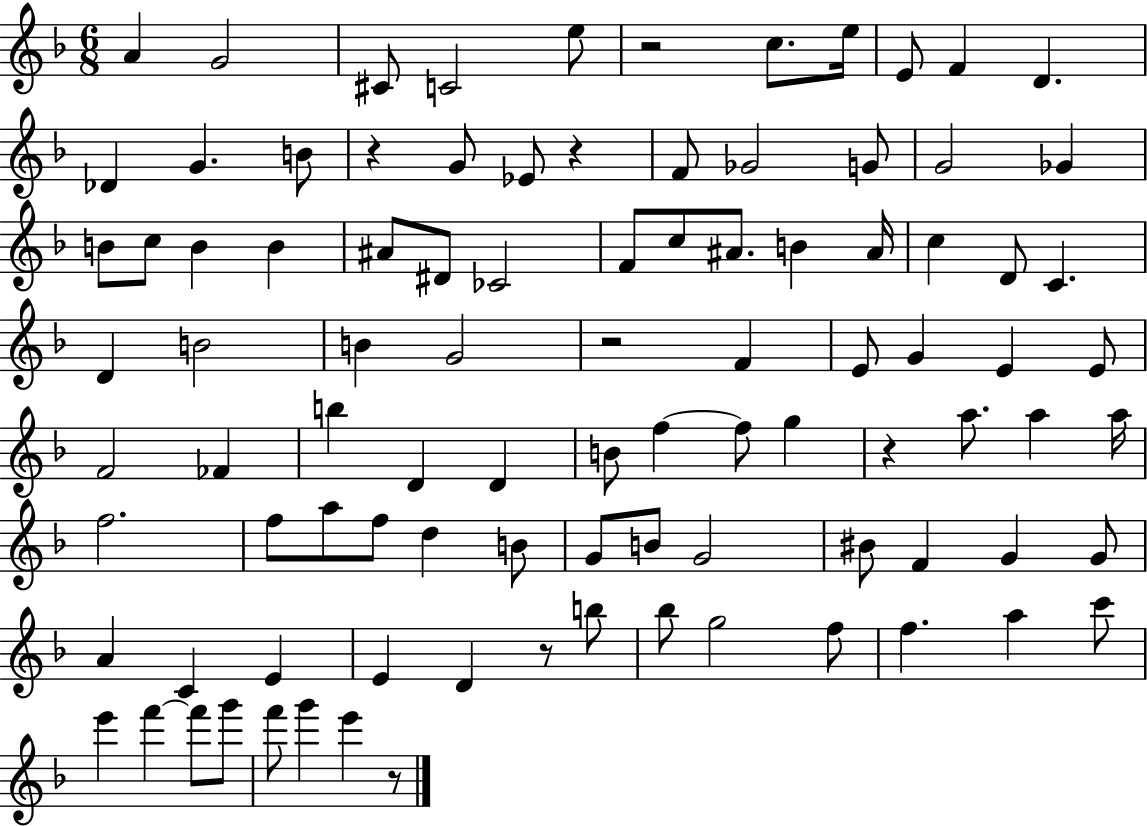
{
  \clef treble
  \numericTimeSignature
  \time 6/8
  \key f \major
  a'4 g'2 | cis'8 c'2 e''8 | r2 c''8. e''16 | e'8 f'4 d'4. | \break des'4 g'4. b'8 | r4 g'8 ees'8 r4 | f'8 ges'2 g'8 | g'2 ges'4 | \break b'8 c''8 b'4 b'4 | ais'8 dis'8 ces'2 | f'8 c''8 ais'8. b'4 ais'16 | c''4 d'8 c'4. | \break d'4 b'2 | b'4 g'2 | r2 f'4 | e'8 g'4 e'4 e'8 | \break f'2 fes'4 | b''4 d'4 d'4 | b'8 f''4~ f''8 g''4 | r4 a''8. a''4 a''16 | \break f''2. | f''8 a''8 f''8 d''4 b'8 | g'8 b'8 g'2 | bis'8 f'4 g'4 g'8 | \break a'4 c'4 e'4 | e'4 d'4 r8 b''8 | bes''8 g''2 f''8 | f''4. a''4 c'''8 | \break e'''4 f'''4~ f'''8 g'''8 | f'''8 g'''4 e'''4 r8 | \bar "|."
}